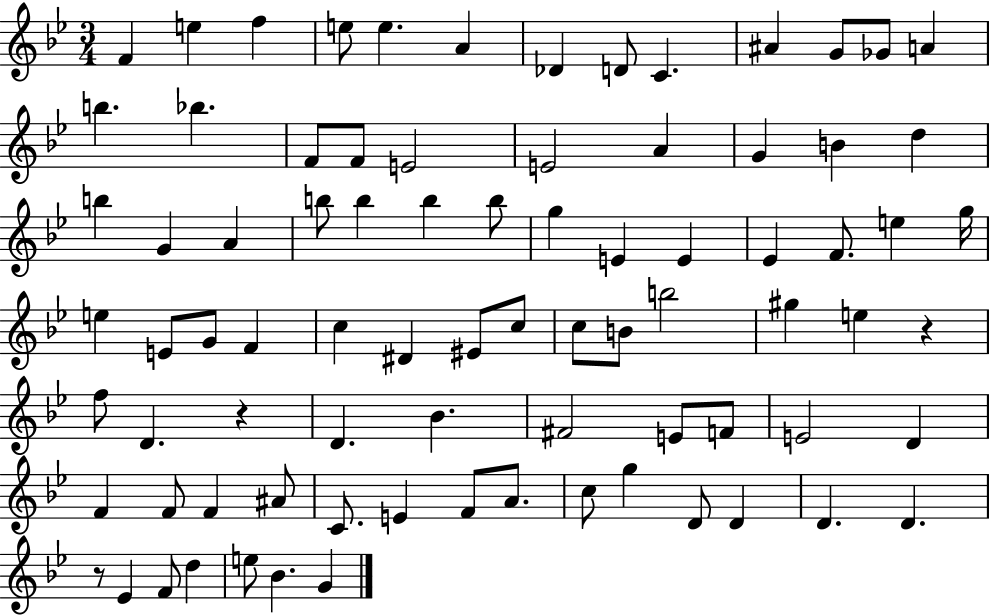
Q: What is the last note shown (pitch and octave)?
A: G4